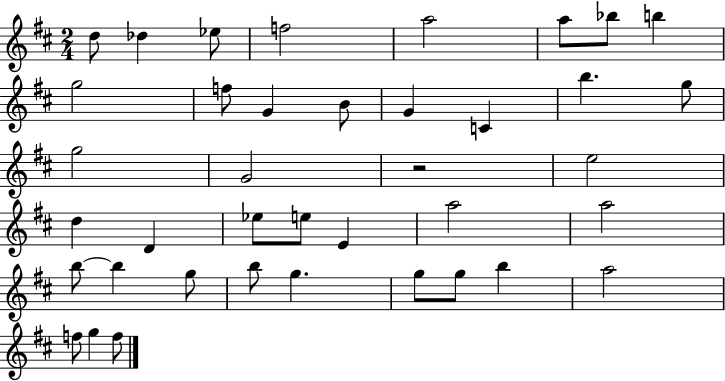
D5/e Db5/q Eb5/e F5/h A5/h A5/e Bb5/e B5/q G5/h F5/e G4/q B4/e G4/q C4/q B5/q. G5/e G5/h G4/h R/h E5/h D5/q D4/q Eb5/e E5/e E4/q A5/h A5/h B5/e B5/q G5/e B5/e G5/q. G5/e G5/e B5/q A5/h F5/e G5/q F5/e